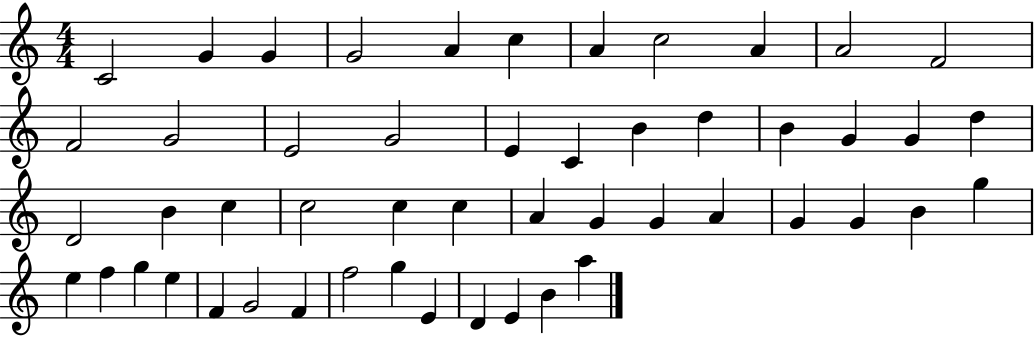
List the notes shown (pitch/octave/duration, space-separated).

C4/h G4/q G4/q G4/h A4/q C5/q A4/q C5/h A4/q A4/h F4/h F4/h G4/h E4/h G4/h E4/q C4/q B4/q D5/q B4/q G4/q G4/q D5/q D4/h B4/q C5/q C5/h C5/q C5/q A4/q G4/q G4/q A4/q G4/q G4/q B4/q G5/q E5/q F5/q G5/q E5/q F4/q G4/h F4/q F5/h G5/q E4/q D4/q E4/q B4/q A5/q